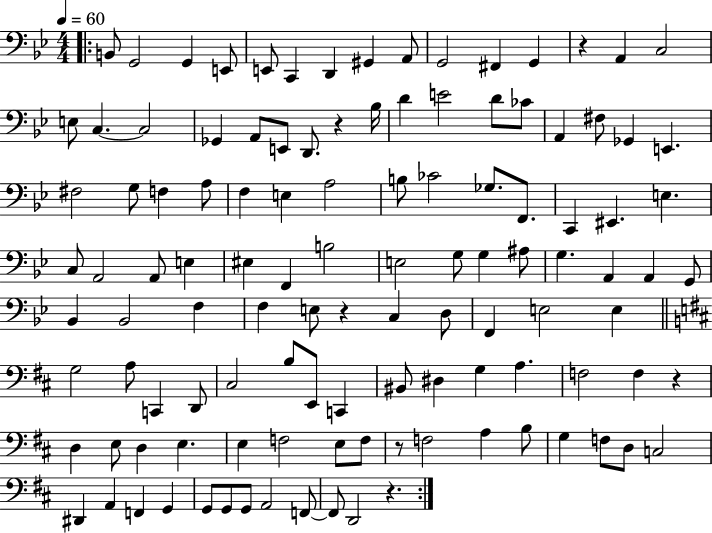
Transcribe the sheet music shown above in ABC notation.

X:1
T:
M:4/4
L:1/8
Q:1/4=60
K:Bb clef=bass
|: =B,, G,,4 G,,2 =E,, | =E,, C,,2 D,,2 ^G,,2 A,, | G,,4 ^F,,2 G,,2 | z2 A,,2 C,4 |
=E, C,3- C,4 | _G,,2 A,, =E,, D,,3/2 z2 B,/2 | D2 =E4 D _C | A,,2 ^F, _G,,2 =E,,3 |
^F,4 G, =F,2 A, | F,2 =E,2 A,4 | =B, _C4 _G,3/2 F,,3/2 | C,,2 ^E,,3 =E,3 |
C, A,,4 A,, =E,2 | ^E,2 F,,2 =B,4 | =E,4 G, G,2 ^A, | G,3 A,,2 A,,2 G,, |
B,,2 B,,4 F,2 | F,2 =E, z2 C,2 D, | F,,2 =E,4 =E,2 ||
K:D clef=bass
G,4 A, =C,,2 D,, | C,4 B, E,, =C,,2 | ^B,, ^D,2 G,2 A,3 | =F,4 =F,2 z2 |
D,2 E, D,2 E,3 | E,2 =F,4 E, =F, | z =F,4 A,2 B, | G,2 =F, D, =C,4 |
^D,,2 A,,2 =F,,2 G,,2 | G,, G,, G,, A,,4 =F,,- | =F,, D,,4 z3 :|